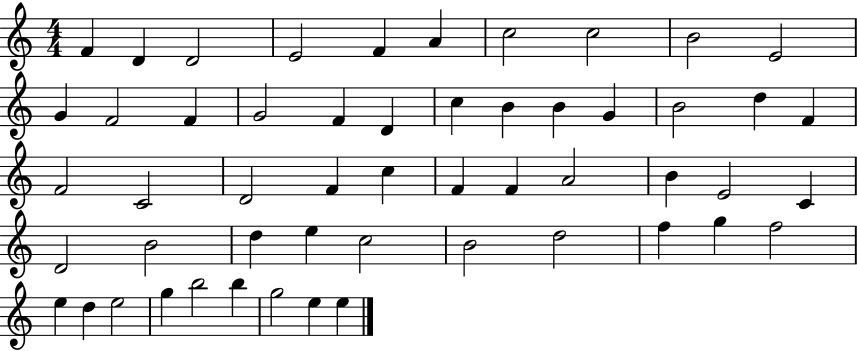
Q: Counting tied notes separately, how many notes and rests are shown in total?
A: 53